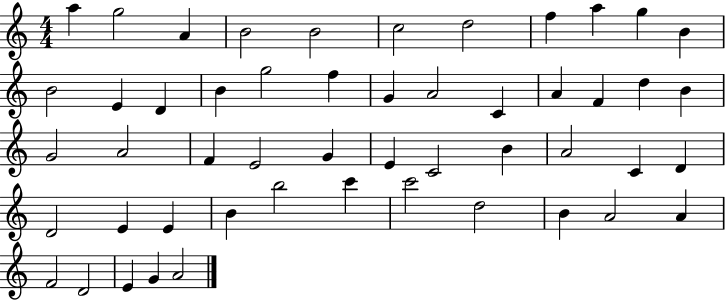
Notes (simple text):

A5/q G5/h A4/q B4/h B4/h C5/h D5/h F5/q A5/q G5/q B4/q B4/h E4/q D4/q B4/q G5/h F5/q G4/q A4/h C4/q A4/q F4/q D5/q B4/q G4/h A4/h F4/q E4/h G4/q E4/q C4/h B4/q A4/h C4/q D4/q D4/h E4/q E4/q B4/q B5/h C6/q C6/h D5/h B4/q A4/h A4/q F4/h D4/h E4/q G4/q A4/h